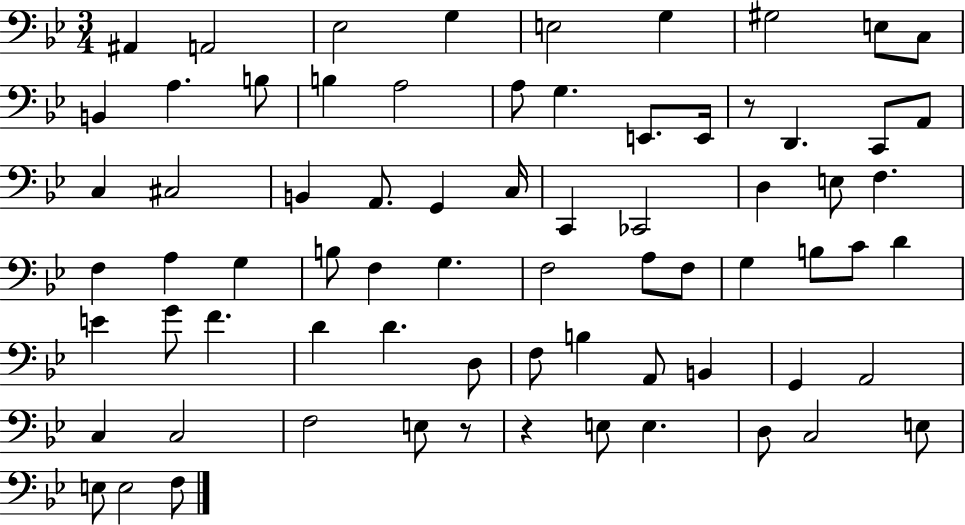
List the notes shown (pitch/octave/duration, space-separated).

A#2/q A2/h Eb3/h G3/q E3/h G3/q G#3/h E3/e C3/e B2/q A3/q. B3/e B3/q A3/h A3/e G3/q. E2/e. E2/s R/e D2/q. C2/e A2/e C3/q C#3/h B2/q A2/e. G2/q C3/s C2/q Cb2/h D3/q E3/e F3/q. F3/q A3/q G3/q B3/e F3/q G3/q. F3/h A3/e F3/e G3/q B3/e C4/e D4/q E4/q G4/e F4/q. D4/q D4/q. D3/e F3/e B3/q A2/e B2/q G2/q A2/h C3/q C3/h F3/h E3/e R/e R/q E3/e E3/q. D3/e C3/h E3/e E3/e E3/h F3/e